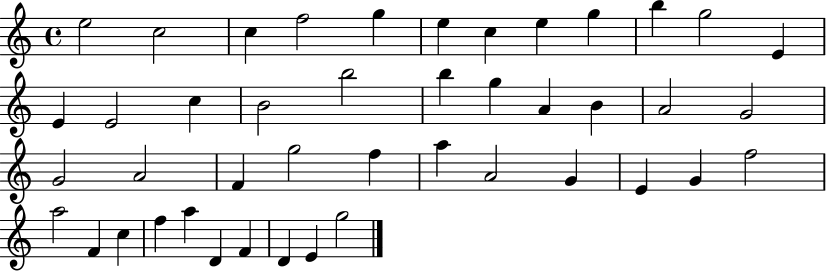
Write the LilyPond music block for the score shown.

{
  \clef treble
  \time 4/4
  \defaultTimeSignature
  \key c \major
  e''2 c''2 | c''4 f''2 g''4 | e''4 c''4 e''4 g''4 | b''4 g''2 e'4 | \break e'4 e'2 c''4 | b'2 b''2 | b''4 g''4 a'4 b'4 | a'2 g'2 | \break g'2 a'2 | f'4 g''2 f''4 | a''4 a'2 g'4 | e'4 g'4 f''2 | \break a''2 f'4 c''4 | f''4 a''4 d'4 f'4 | d'4 e'4 g''2 | \bar "|."
}